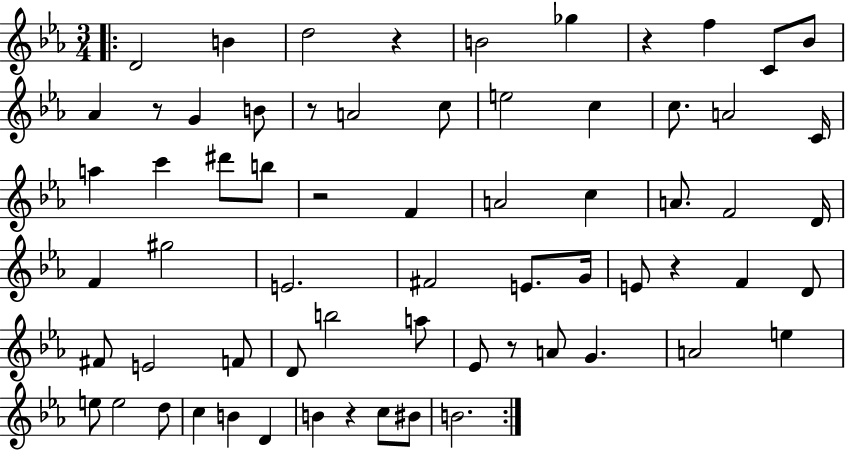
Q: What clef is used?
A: treble